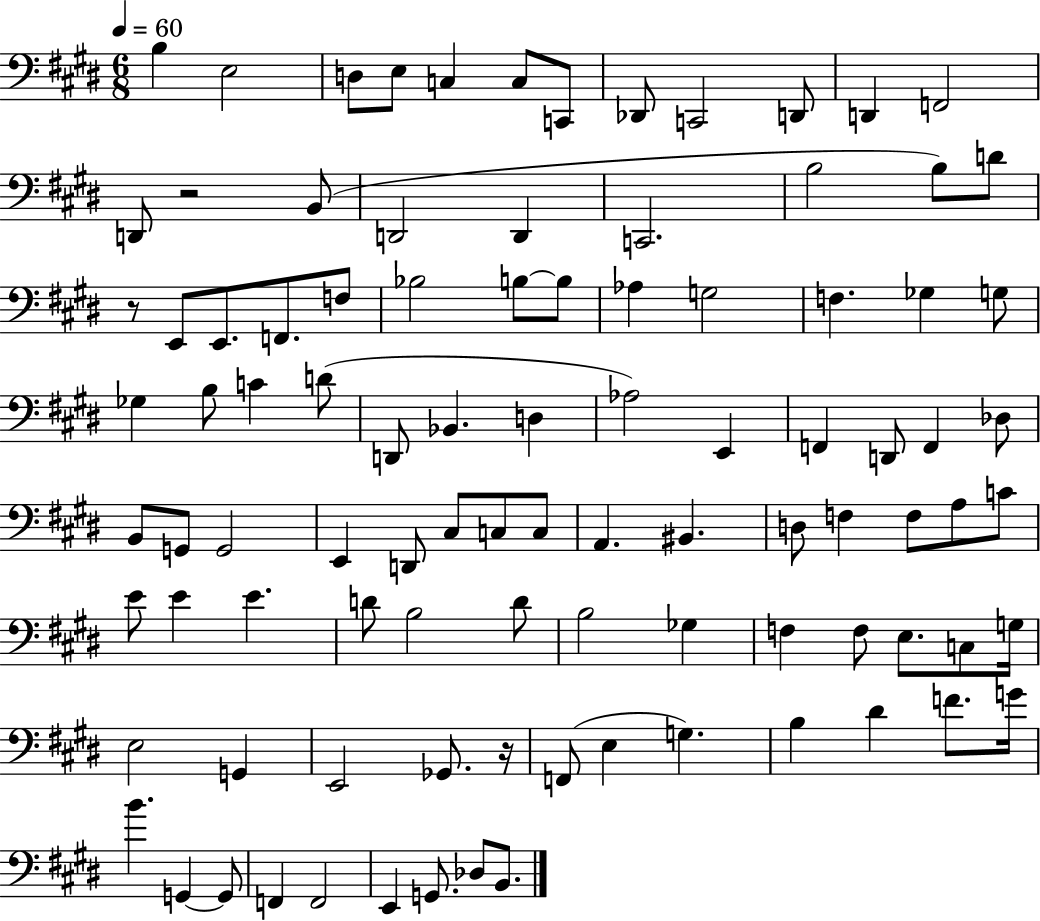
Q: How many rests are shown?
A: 3